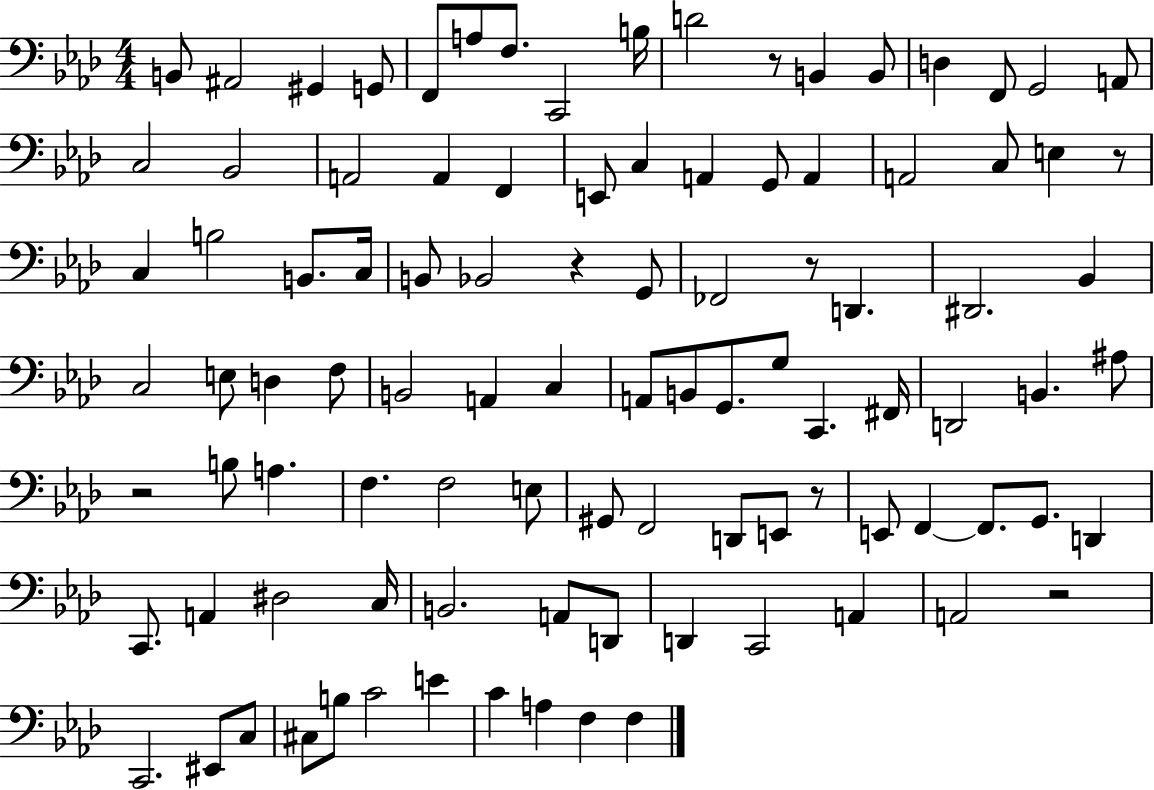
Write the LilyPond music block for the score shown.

{
  \clef bass
  \numericTimeSignature
  \time 4/4
  \key aes \major
  b,8 ais,2 gis,4 g,8 | f,8 a8 f8. c,2 b16 | d'2 r8 b,4 b,8 | d4 f,8 g,2 a,8 | \break c2 bes,2 | a,2 a,4 f,4 | e,8 c4 a,4 g,8 a,4 | a,2 c8 e4 r8 | \break c4 b2 b,8. c16 | b,8 bes,2 r4 g,8 | fes,2 r8 d,4. | dis,2. bes,4 | \break c2 e8 d4 f8 | b,2 a,4 c4 | a,8 b,8 g,8. g8 c,4. fis,16 | d,2 b,4. ais8 | \break r2 b8 a4. | f4. f2 e8 | gis,8 f,2 d,8 e,8 r8 | e,8 f,4~ f,8. g,8. d,4 | \break c,8. a,4 dis2 c16 | b,2. a,8 d,8 | d,4 c,2 a,4 | a,2 r2 | \break c,2. eis,8 c8 | cis8 b8 c'2 e'4 | c'4 a4 f4 f4 | \bar "|."
}